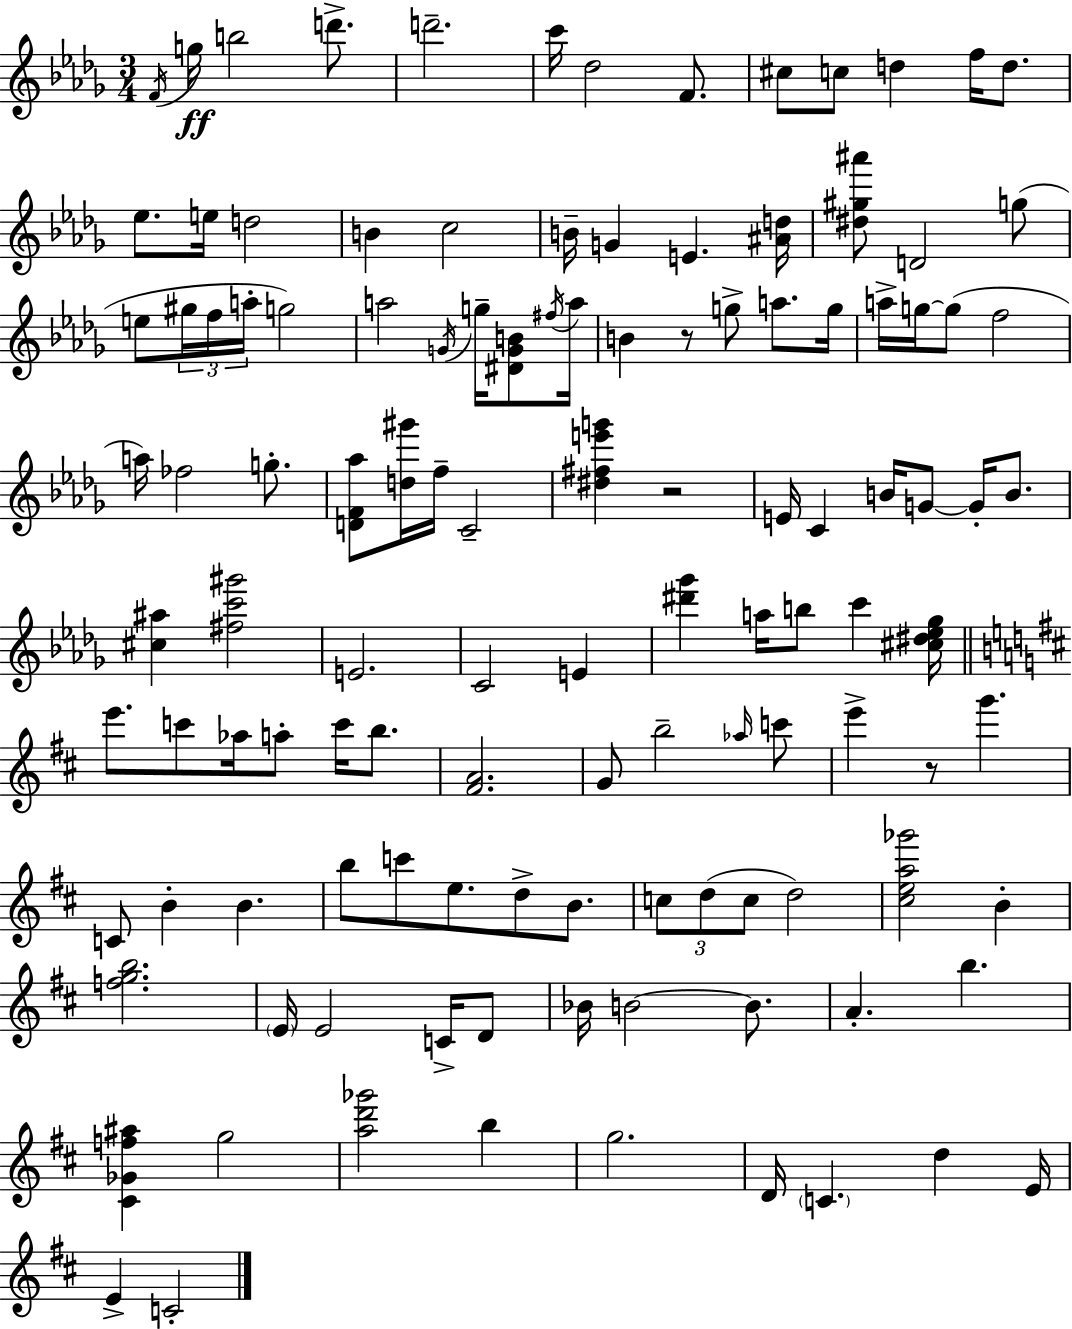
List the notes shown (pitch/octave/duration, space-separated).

{F4/s} G5/s B5/h D6/e. D6/h. C6/s Db5/h F4/e. C#5/e C5/e D5/q F5/s D5/e. Eb5/e. E5/s D5/h B4/q C5/h B4/s G4/q E4/q. [A#4,D5]/s [D#5,G#5,A#6]/e D4/h G5/e E5/e 3(G#5/s F5/s A5/s) G5/h A5/h {G4/s} G5/s [D#4,G4,B4]/e {F#5/s} A5/s B4/q R/e G5/e A5/e. G5/s A5/s G5/s G5/e F5/h A5/s Fb5/h G5/e. [D4,F4,Ab5]/e [D5,G#6]/s F5/s C4/h [D#5,F#5,E6,G6]/q R/h E4/s C4/q B4/s G4/e G4/s B4/e. [C#5,A#5]/q [F#5,C6,G#6]/h E4/h. C4/h E4/q [D#6,Gb6]/q A5/s B5/e C6/q [C#5,D#5,Eb5,Gb5]/s E6/e. C6/e Ab5/s A5/e C6/s B5/e. [F#4,A4]/h. G4/e B5/h {Ab5/s} C6/e E6/q R/e G6/q. C4/e B4/q B4/q. B5/e C6/e E5/e. D5/e B4/e. 3(C5/e D5/e C5/e) D5/h [C#5,E5,A5,Gb6]/h B4/q [F5,G5,B5]/h. E4/s E4/h C4/s D4/e Bb4/s B4/h B4/e. A4/q. B5/q. [C#4,Gb4,F5,A#5]/q G5/h [A5,D6,Gb6]/h B5/q G5/h. D4/s C4/q. D5/q E4/s E4/q C4/h